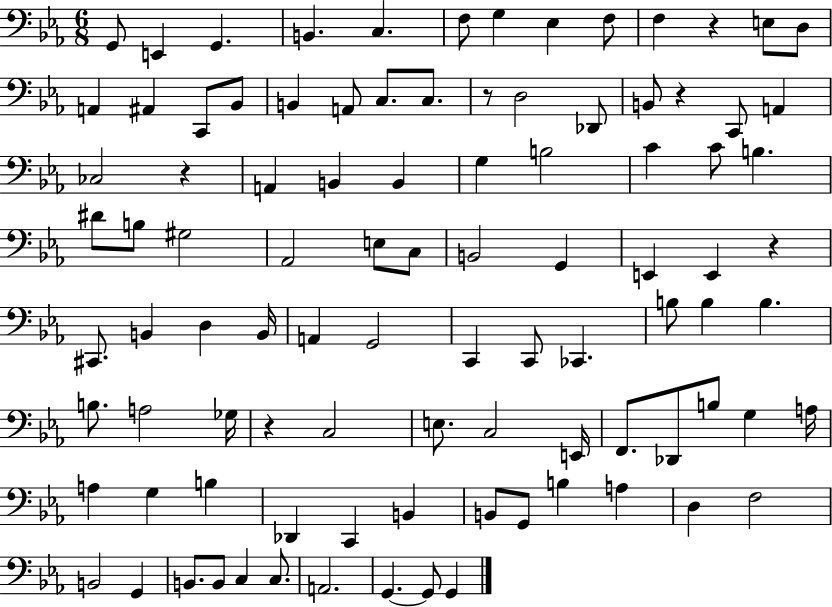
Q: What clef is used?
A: bass